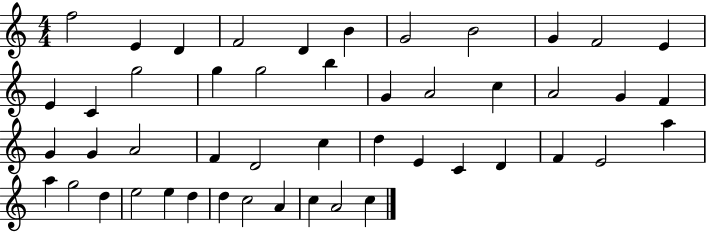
X:1
T:
M:4/4
L:1/8
K:C
f4 E2 D2 | F4 D2 B2 | G4 B4 | G2 F4 E2 |
E2 C2 g4 | g2 g4 b2 | G2 A4 c2 | A4 G2 F2 |
G2 G2 A4 | F2 D4 c2 | d2 E2 C2 D2 | F2 E4 a2 |
a2 g4 d2 | e4 e2 d2 | d2 c4 A2 | c2 A4 c2 |]